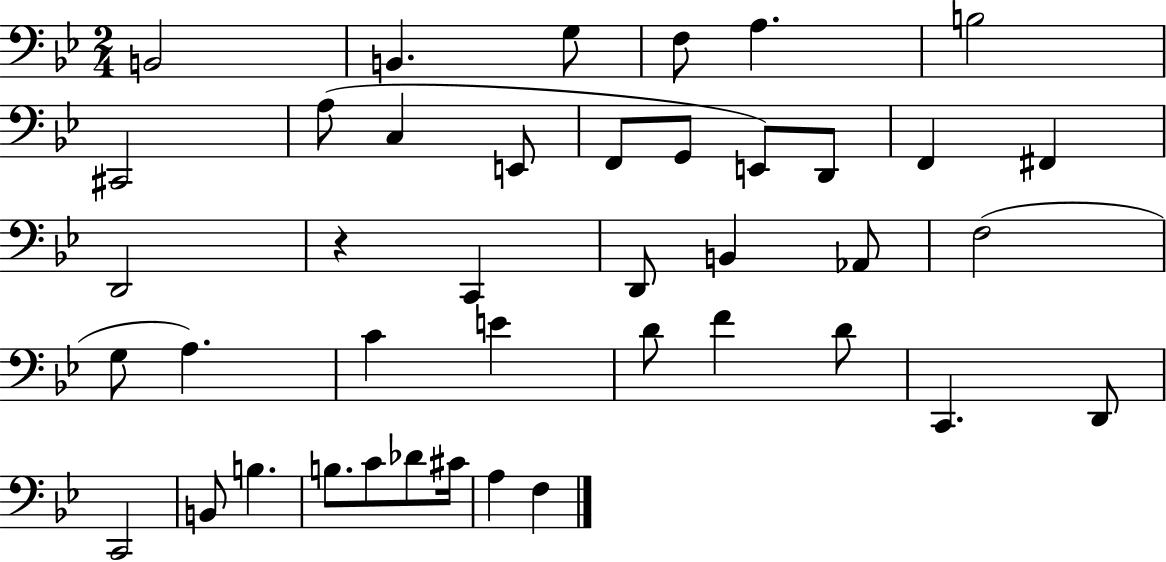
B2/h B2/q. G3/e F3/e A3/q. B3/h C#2/h A3/e C3/q E2/e F2/e G2/e E2/e D2/e F2/q F#2/q D2/h R/q C2/q D2/e B2/q Ab2/e F3/h G3/e A3/q. C4/q E4/q D4/e F4/q D4/e C2/q. D2/e C2/h B2/e B3/q. B3/e. C4/e Db4/e C#4/s A3/q F3/q